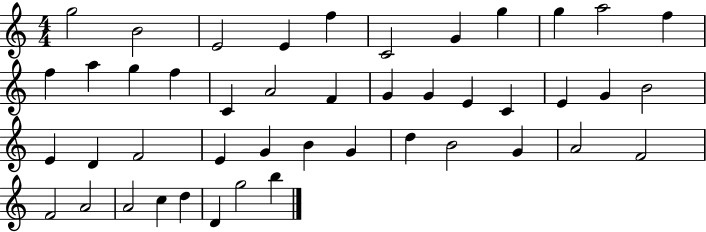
G5/h B4/h E4/h E4/q F5/q C4/h G4/q G5/q G5/q A5/h F5/q F5/q A5/q G5/q F5/q C4/q A4/h F4/q G4/q G4/q E4/q C4/q E4/q G4/q B4/h E4/q D4/q F4/h E4/q G4/q B4/q G4/q D5/q B4/h G4/q A4/h F4/h F4/h A4/h A4/h C5/q D5/q D4/q G5/h B5/q